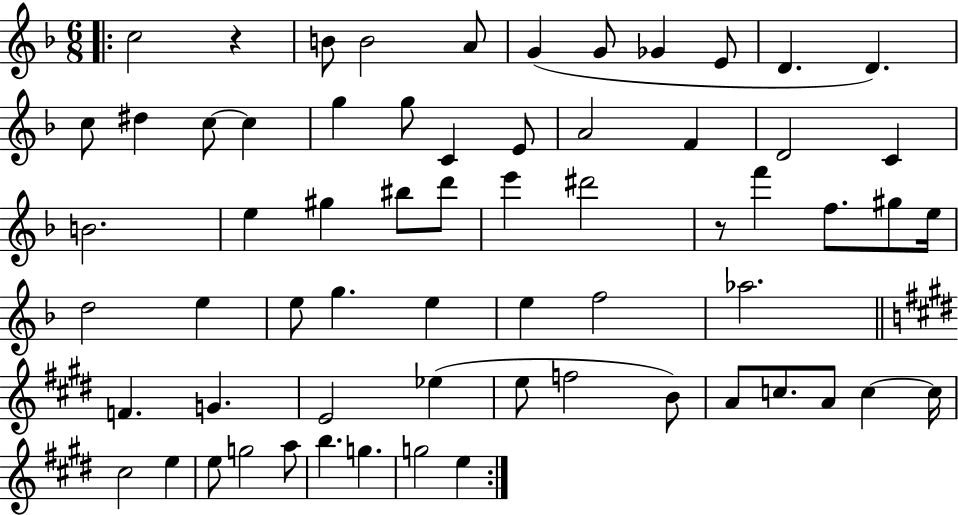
C5/h R/q B4/e B4/h A4/e G4/q G4/e Gb4/q E4/e D4/q. D4/q. C5/e D#5/q C5/e C5/q G5/q G5/e C4/q E4/e A4/h F4/q D4/h C4/q B4/h. E5/q G#5/q B#5/e D6/e E6/q D#6/h R/e F6/q F5/e. G#5/e E5/s D5/h E5/q E5/e G5/q. E5/q E5/q F5/h Ab5/h. F4/q. G4/q. E4/h Eb5/q E5/e F5/h B4/e A4/e C5/e. A4/e C5/q C5/s C#5/h E5/q E5/e G5/h A5/e B5/q. G5/q. G5/h E5/q